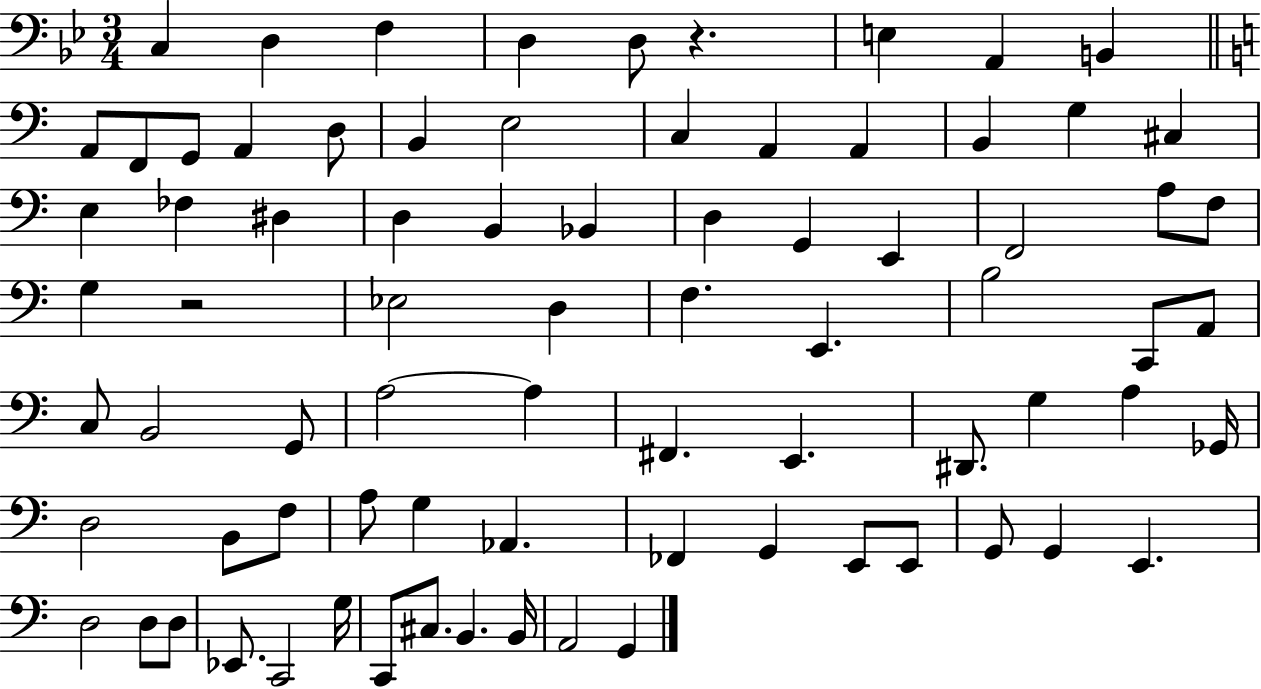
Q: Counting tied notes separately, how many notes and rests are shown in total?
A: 79